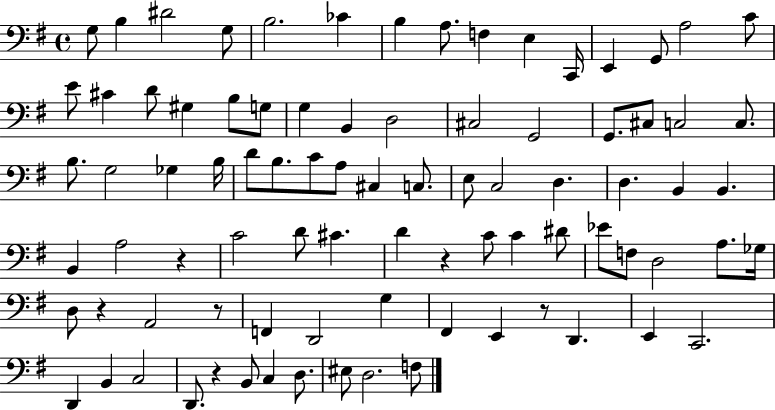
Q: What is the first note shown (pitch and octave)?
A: G3